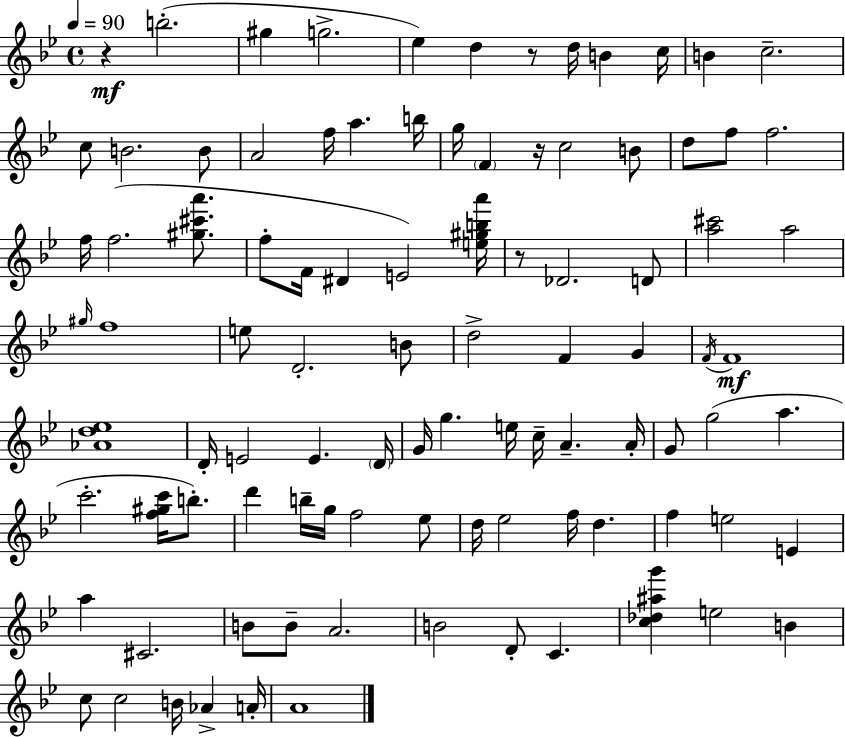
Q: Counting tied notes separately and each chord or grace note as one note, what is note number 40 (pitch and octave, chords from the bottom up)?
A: D4